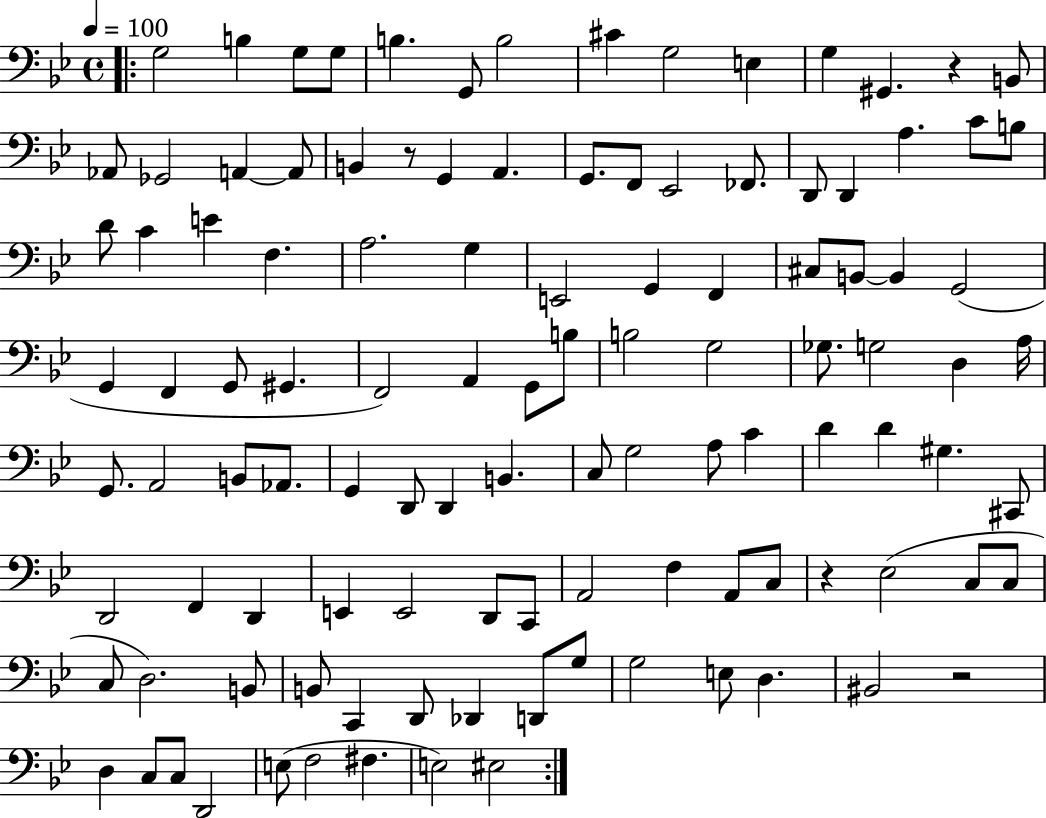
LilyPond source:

{
  \clef bass
  \time 4/4
  \defaultTimeSignature
  \key bes \major
  \tempo 4 = 100
  \repeat volta 2 { \bar ".|:" g2 b4 g8 g8 | b4. g,8 b2 | cis'4 g2 e4 | g4 gis,4. r4 b,8 | \break aes,8 ges,2 a,4~ a,8 | b,4 r8 g,4 a,4. | g,8. f,8 ees,2 fes,8. | d,8 d,4 a4. c'8 b8 | \break d'8 c'4 e'4 f4. | a2. g4 | e,2 g,4 f,4 | cis8 b,8~ b,4 g,2( | \break g,4 f,4 g,8 gis,4. | f,2) a,4 g,8 b8 | b2 g2 | ges8. g2 d4 a16 | \break g,8. a,2 b,8 aes,8. | g,4 d,8 d,4 b,4. | c8 g2 a8 c'4 | d'4 d'4 gis4. cis,8 | \break d,2 f,4 d,4 | e,4 e,2 d,8 c,8 | a,2 f4 a,8 c8 | r4 ees2( c8 c8 | \break c8 d2.) b,8 | b,8 c,4 d,8 des,4 d,8 g8 | g2 e8 d4. | bis,2 r2 | \break d4 c8 c8 d,2 | e8( f2 fis4. | e2) eis2 | }
}